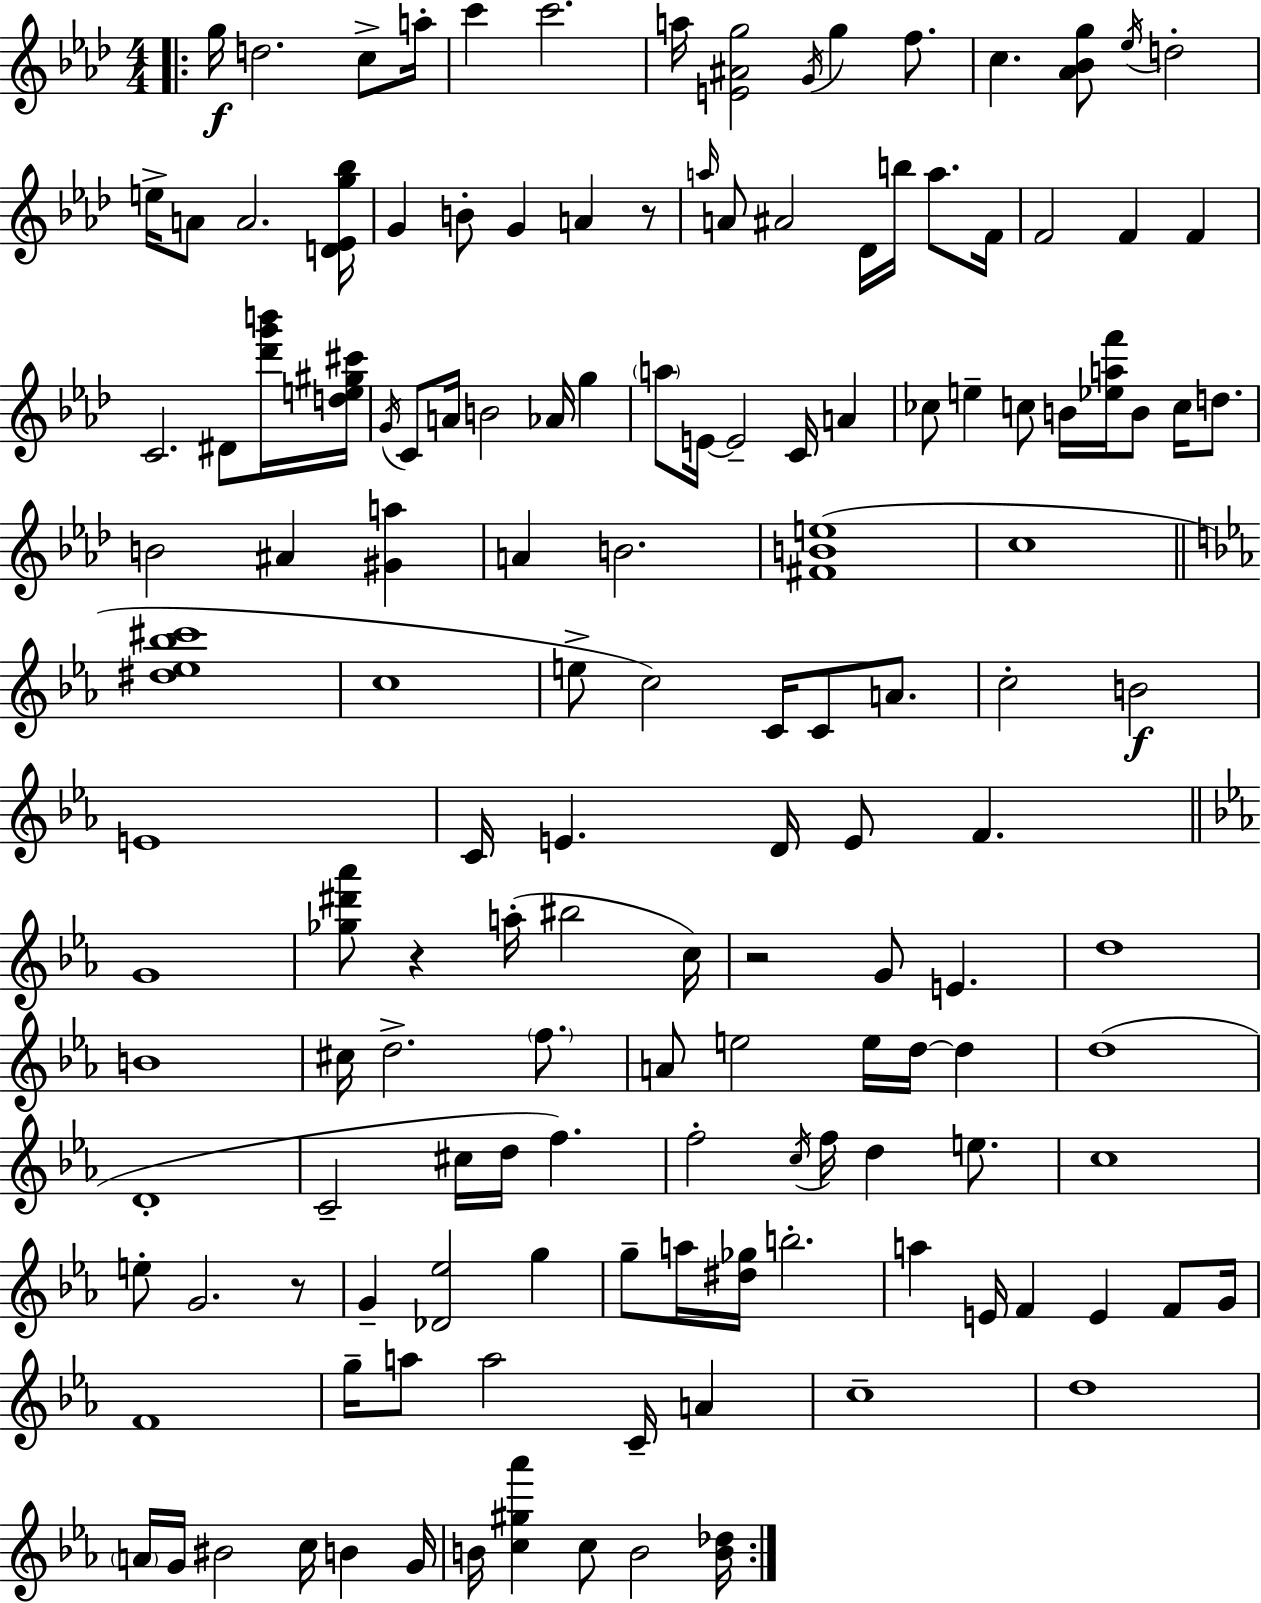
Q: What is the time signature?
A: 4/4